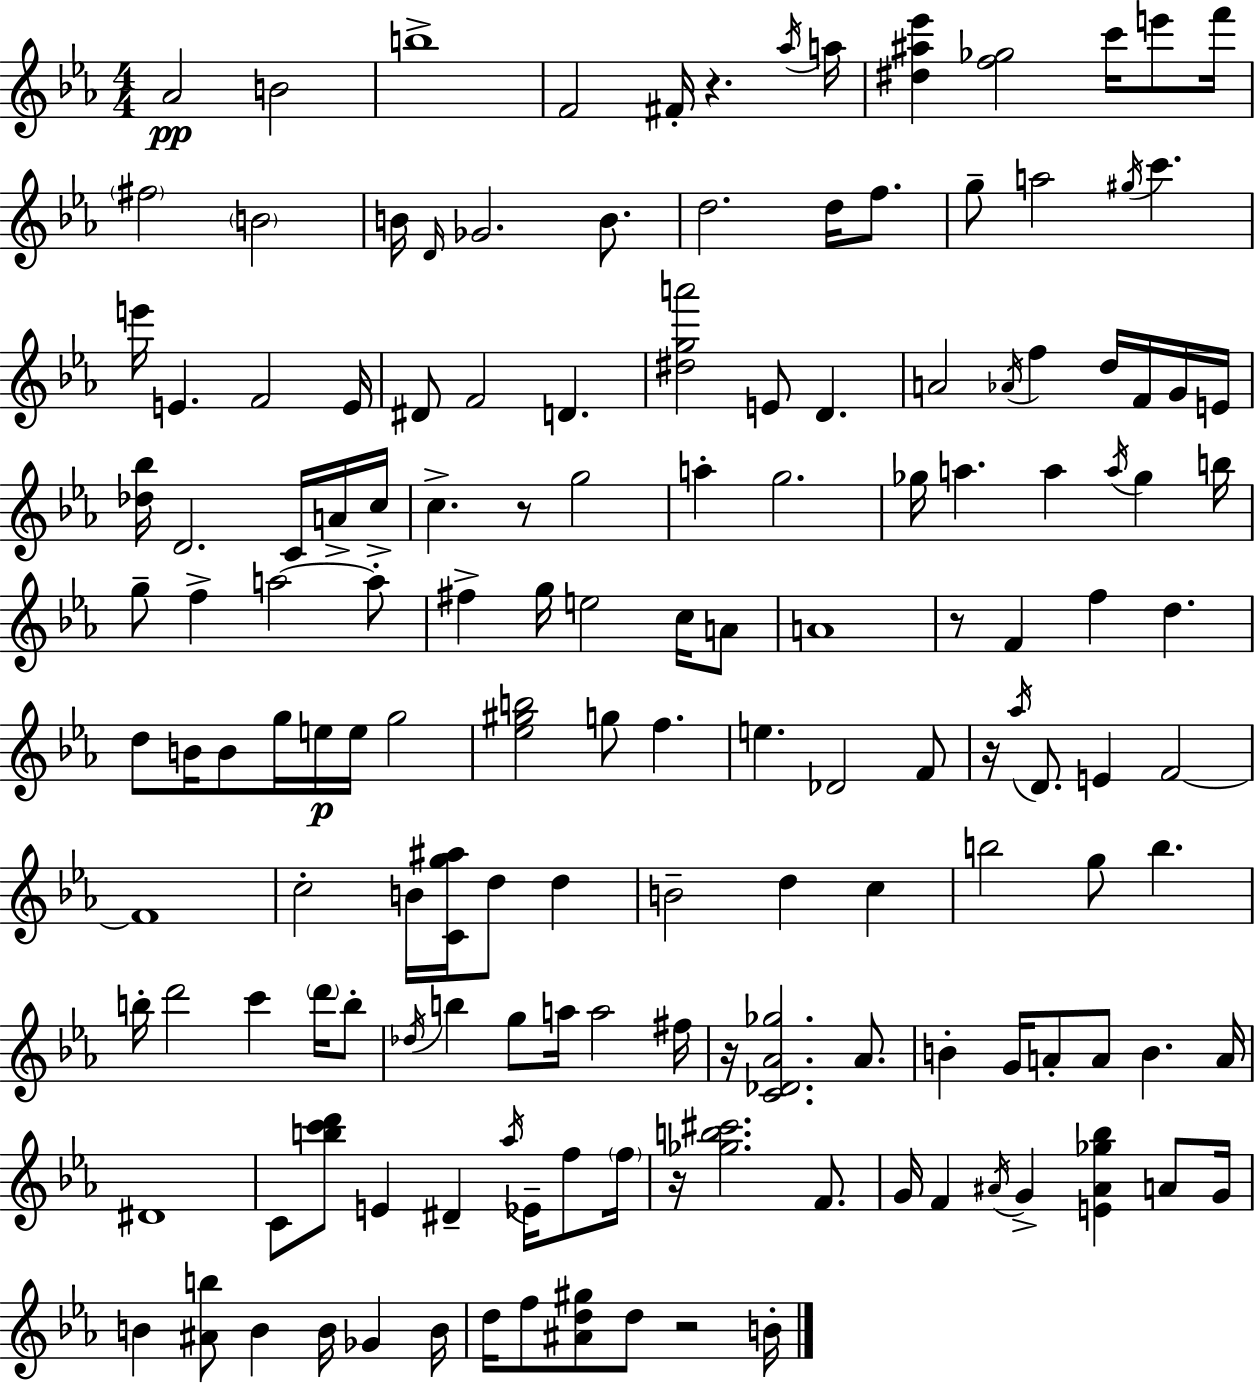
{
  \clef treble
  \numericTimeSignature
  \time 4/4
  \key c \minor
  aes'2\pp b'2 | b''1-> | f'2 fis'16-. r4. \acciaccatura { aes''16 } a''16 | <dis'' ais'' ees'''>4 <f'' ges''>2 c'''16 e'''8 f'''16 | \break \parenthesize fis''2 \parenthesize b'2 | b'16 \grace { d'16 } ges'2. b'8. | d''2. d''16 f''8. | g''8-- a''2 \acciaccatura { gis''16 } c'''4. | \break e'''16 e'4. f'2 e'16 | dis'8 f'2 d'4. | <dis'' g'' a'''>2 e'8 d'4. | a'2 \acciaccatura { aes'16 } f''4 d''16 f'16 g'16 e'16 | \break <des'' bes''>16 d'2. c'16 a'16-> c''16-> | c''4.-> r8 g''2 | a''4-. g''2. | ges''16 a''4. a''4 \acciaccatura { a''16 } ges''4 b''16 | \break g''8-- f''4-> a''2~ a''8-. | fis''4-> g''16 e''2 c''16 a'8 | a'1 | r8 f'4 f''4 d''4. | \break d''8 b'16 b'8 g''16 e''16\p e''16 g''2 | <ees'' gis'' b''>2 g''8 f''4. | e''4. des'2 f'8 | r16 \acciaccatura { aes''16 } d'8. e'4 f'2~ | \break f'1 | c''2-. b'16 <c' g'' ais''>16 d''8 d''4 | b'2-- d''4 c''4 | b''2 g''8 b''4. | \break b''16-. d'''2 c'''4 \parenthesize d'''16 b''8-. | \acciaccatura { des''16 } b''4 g''8 a''16 a''2 fis''16 | r16 <c' des' aes' ges''>2. aes'8. | b'4-. g'16 a'8-. a'8 b'4. a'16 | \break dis'1 | c'8 <b'' c''' d'''>8 e'4 dis'4-- \acciaccatura { aes''16 } ees'16-- f''8 \parenthesize f''16 | r16 <ges'' b'' cis'''>2. f'8. | g'16 f'4 \acciaccatura { ais'16 } g'4-> <e' ais' ges'' bes''>4 a'8 g'16 | \break b'4 <ais' b''>8 b'4 b'16 ges'4 b'16 | d''16 f''8 <ais' d'' gis''>8 d''8 r2 b'16-. | \bar "|."
}